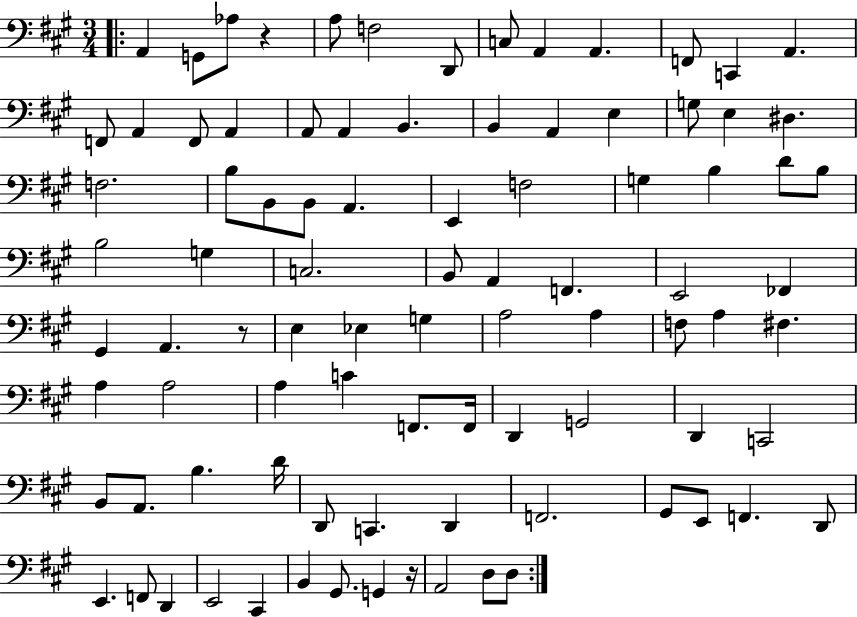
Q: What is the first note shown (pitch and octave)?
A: A2